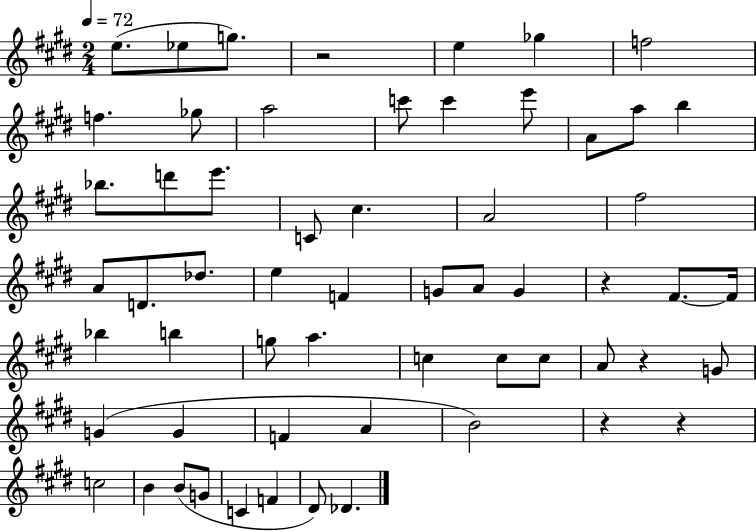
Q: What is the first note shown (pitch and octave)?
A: E5